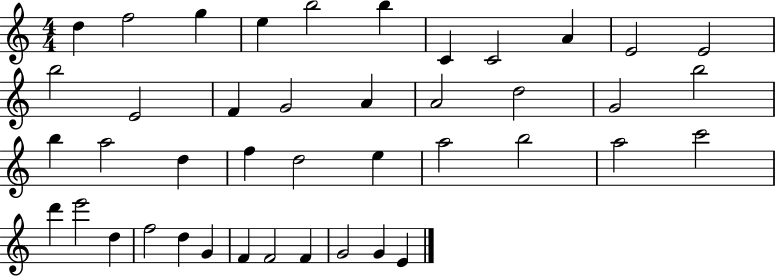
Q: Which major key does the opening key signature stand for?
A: C major